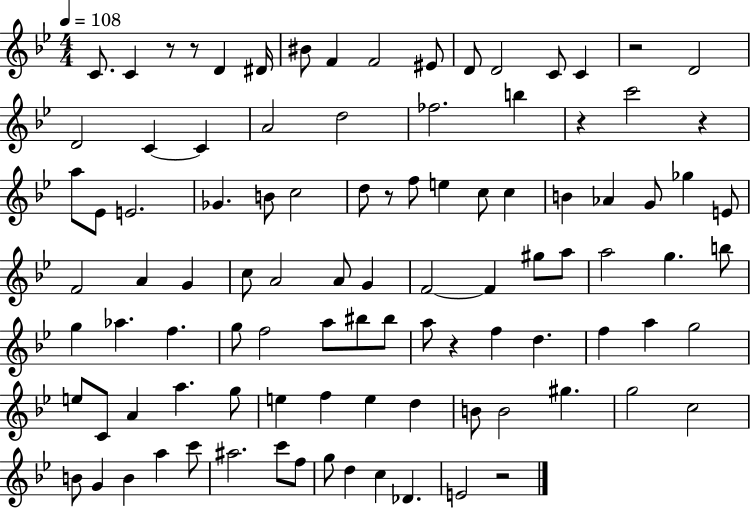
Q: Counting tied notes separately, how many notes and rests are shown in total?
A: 100